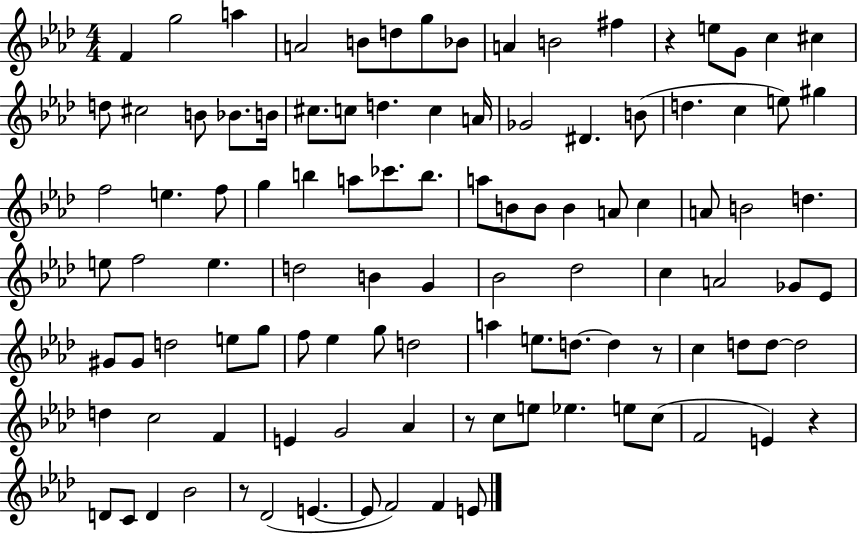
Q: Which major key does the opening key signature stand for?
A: Ab major